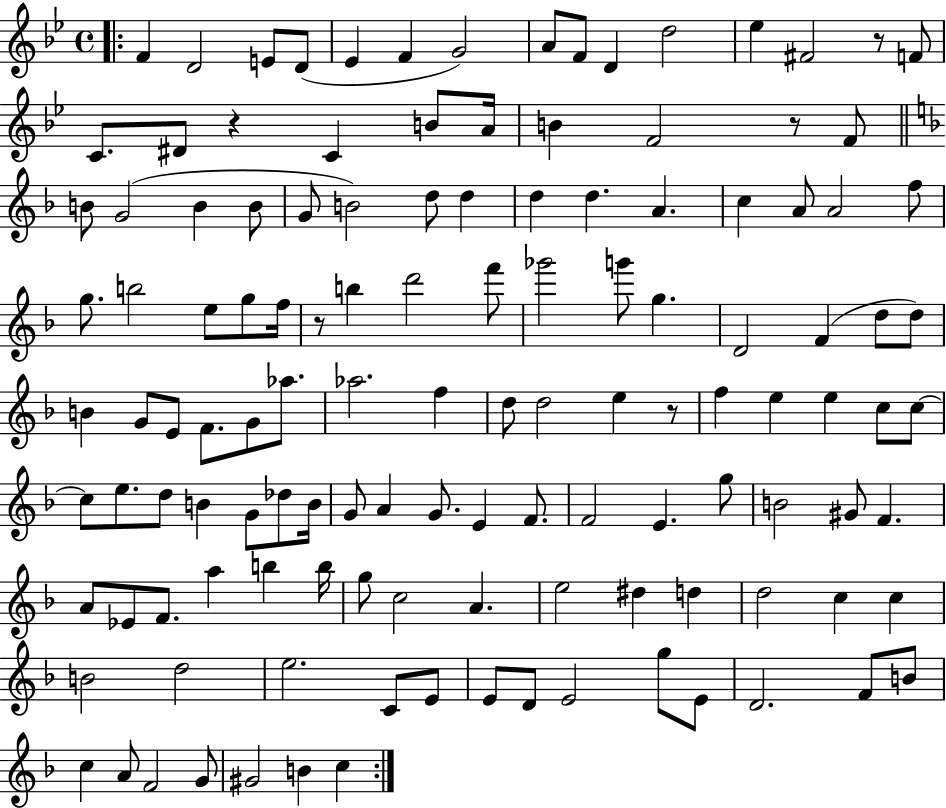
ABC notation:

X:1
T:
M:C
L:1/8
K:Bb
|: F2 D4 =E (D | E2 F2 G4) | A F D2 d4 | e2 ^F4 z =F |
C3/2 ^D z2 C2 =B A/2 | =B2 F4 z F ||
K:F
=B (G4 =B2 =B | G =B4) d d2 | d2 d3 A3 | c2 A A4 f |
g3/2 =b4 e g f/2 | z =b2 d'4 f' | _g'4 =g' =g3 | D4 (F2 d d) |
=B2 G E F3/2 G _a3/2 | _a6 f2 | d d4 e2 z | f2 e2 e2 c c- |
c e3/2 d =B2 G _d =B/2 | G A2 G3/2 E2 F3/2 | F4 E3 g | =B4 ^G F3 |
A _E F3/2 a2 =b2 =b/2 | g c4 A3 | e4 ^d2 =d2 | d4 c2 c2 |
=B4 d4 | e6 C E | E D E4 g E | D6 F =B |
c2 A F4 G | ^G4 =B2 c2 :|